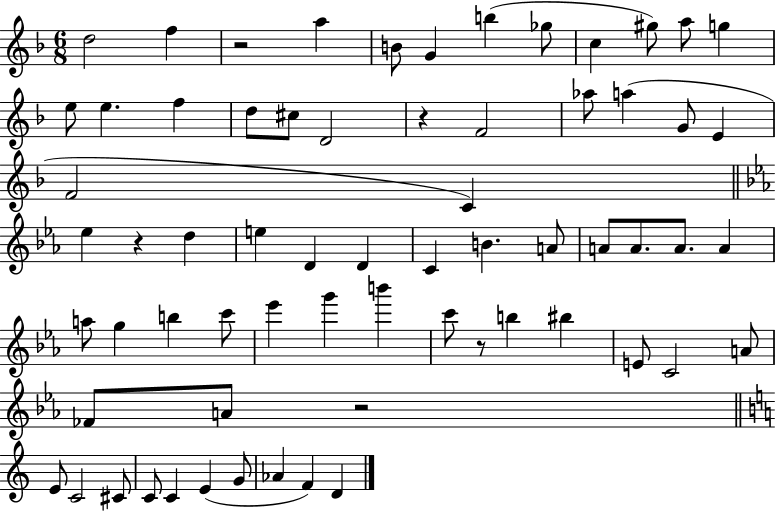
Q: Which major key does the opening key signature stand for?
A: F major